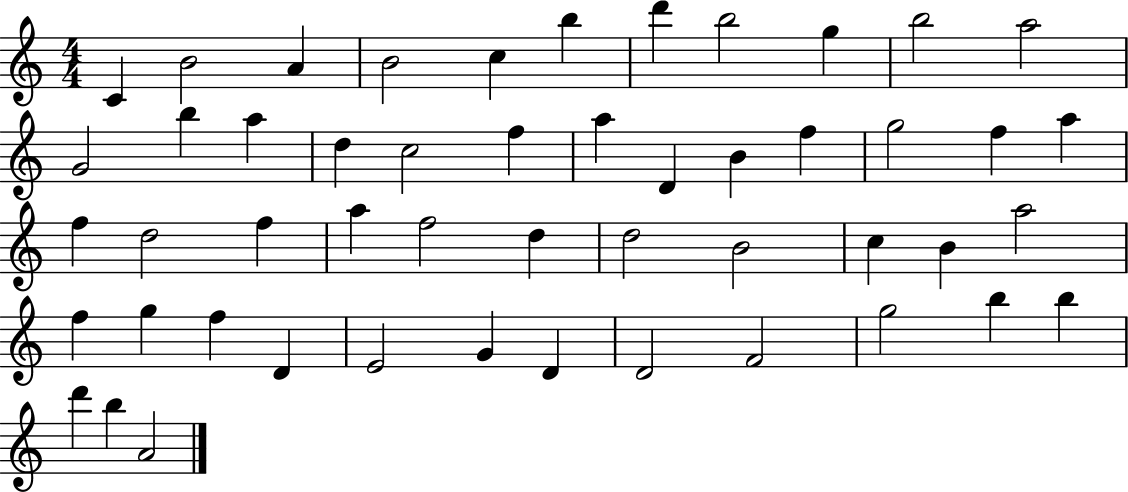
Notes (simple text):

C4/q B4/h A4/q B4/h C5/q B5/q D6/q B5/h G5/q B5/h A5/h G4/h B5/q A5/q D5/q C5/h F5/q A5/q D4/q B4/q F5/q G5/h F5/q A5/q F5/q D5/h F5/q A5/q F5/h D5/q D5/h B4/h C5/q B4/q A5/h F5/q G5/q F5/q D4/q E4/h G4/q D4/q D4/h F4/h G5/h B5/q B5/q D6/q B5/q A4/h